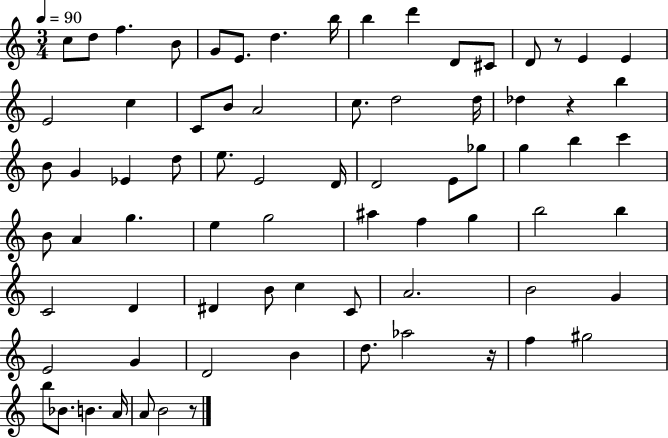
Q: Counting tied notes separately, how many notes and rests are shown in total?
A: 75